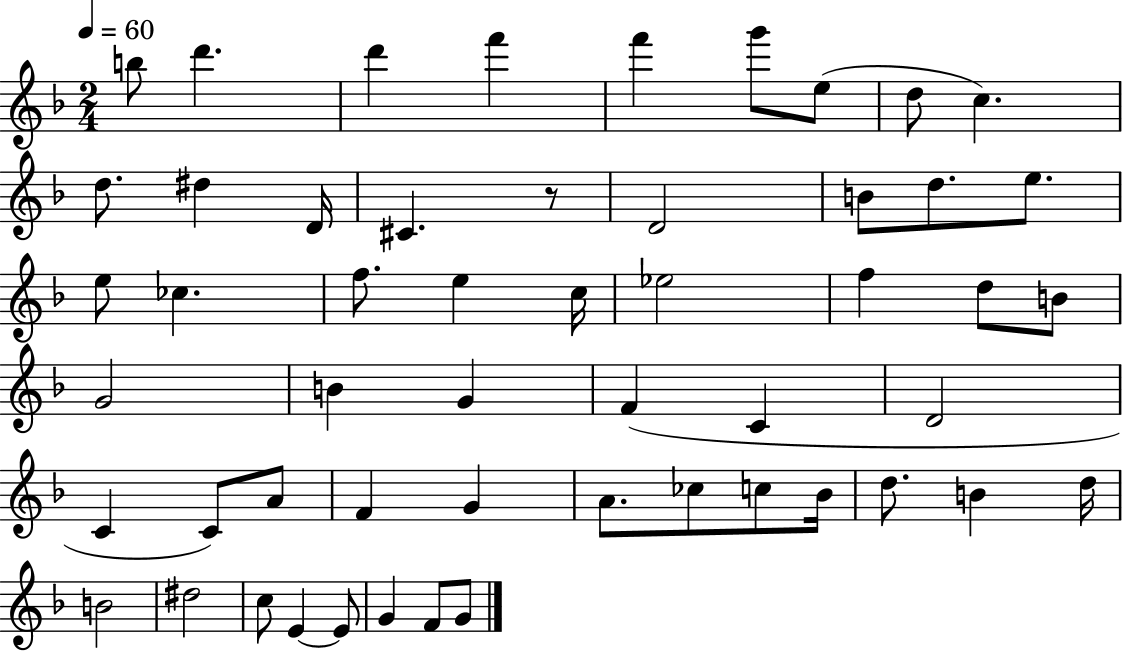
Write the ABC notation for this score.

X:1
T:
M:2/4
L:1/8
Q:1/4=60
K:F
=b d'3 | d'2 f'2 | f'2 g' (e | d c3) |
d3/2 ^d2 =D/2 | ^C3 z | D4 | =B d3/2 e3/2 |
e _c3 | f3/2 e2 c/2 | _e4 | f2 d =B |
G4 | =B2 G2 | (F2 C2 | D4 |
C2 C) A | F2 G2 | A3/2 _c =c B/2 | d3/2 =B2 d/2 |
=B4 | ^d4 | c E2- E | G2 F G |]